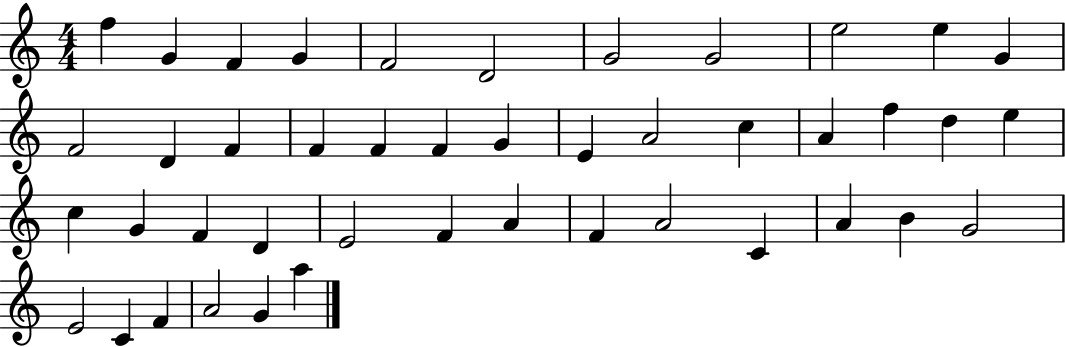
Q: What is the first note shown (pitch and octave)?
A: F5